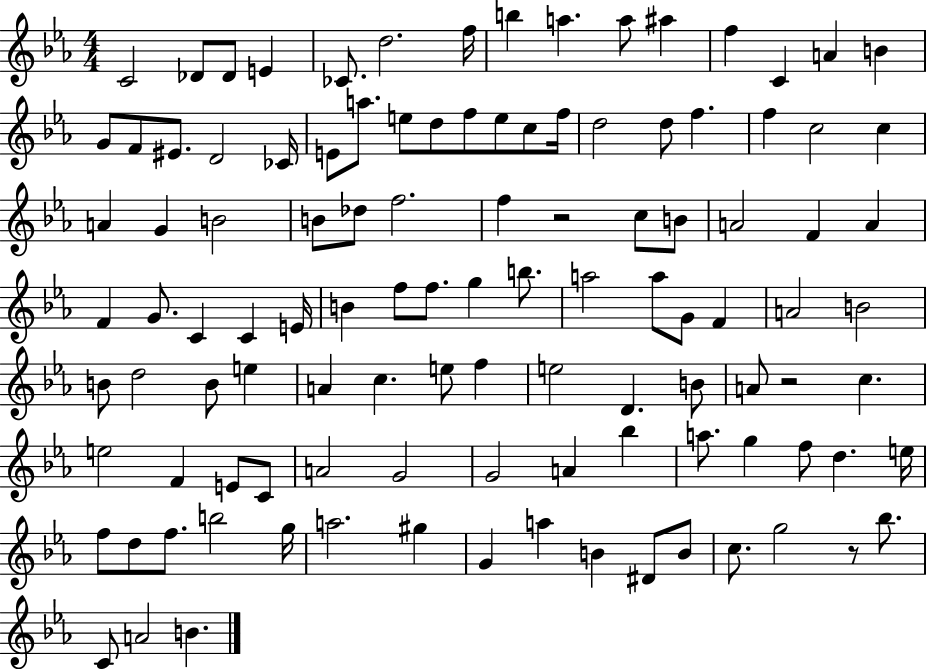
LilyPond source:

{
  \clef treble
  \numericTimeSignature
  \time 4/4
  \key ees \major
  c'2 des'8 des'8 e'4 | ces'8. d''2. f''16 | b''4 a''4. a''8 ais''4 | f''4 c'4 a'4 b'4 | \break g'8 f'8 eis'8. d'2 ces'16 | e'8 a''8. e''8 d''8 f''8 e''8 c''8 f''16 | d''2 d''8 f''4. | f''4 c''2 c''4 | \break a'4 g'4 b'2 | b'8 des''8 f''2. | f''4 r2 c''8 b'8 | a'2 f'4 a'4 | \break f'4 g'8. c'4 c'4 e'16 | b'4 f''8 f''8. g''4 b''8. | a''2 a''8 g'8 f'4 | a'2 b'2 | \break b'8 d''2 b'8 e''4 | a'4 c''4. e''8 f''4 | e''2 d'4. b'8 | a'8 r2 c''4. | \break e''2 f'4 e'8 c'8 | a'2 g'2 | g'2 a'4 bes''4 | a''8. g''4 f''8 d''4. e''16 | \break f''8 d''8 f''8. b''2 g''16 | a''2. gis''4 | g'4 a''4 b'4 dis'8 b'8 | c''8. g''2 r8 bes''8. | \break c'8 a'2 b'4. | \bar "|."
}